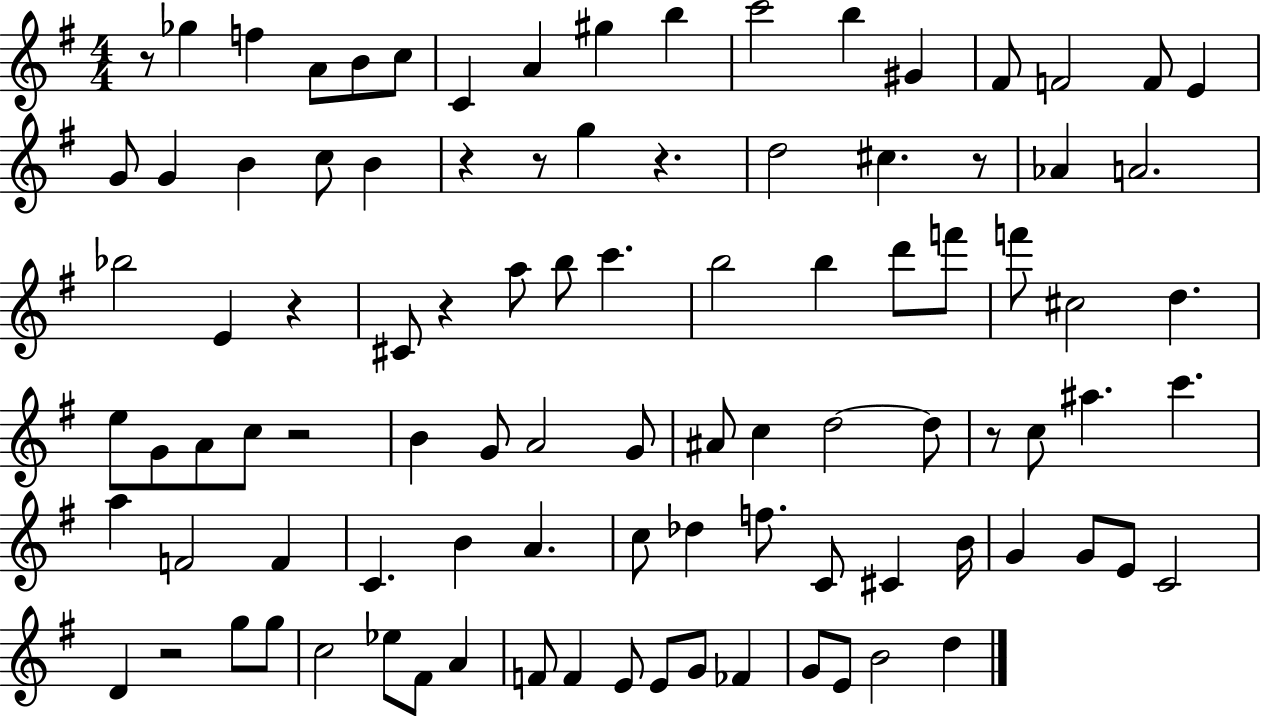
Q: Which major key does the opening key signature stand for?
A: G major